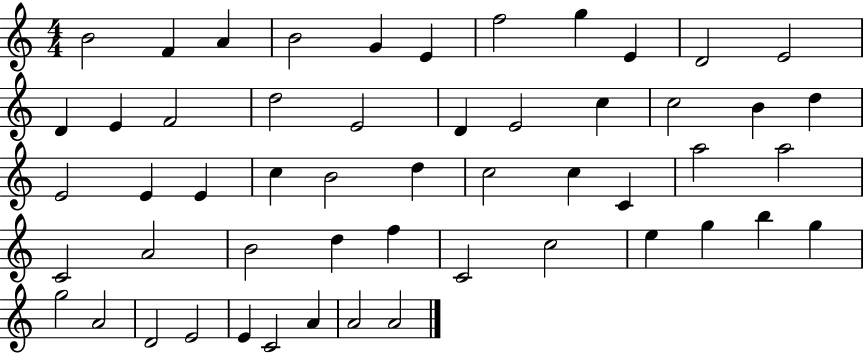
B4/h F4/q A4/q B4/h G4/q E4/q F5/h G5/q E4/q D4/h E4/h D4/q E4/q F4/h D5/h E4/h D4/q E4/h C5/q C5/h B4/q D5/q E4/h E4/q E4/q C5/q B4/h D5/q C5/h C5/q C4/q A5/h A5/h C4/h A4/h B4/h D5/q F5/q C4/h C5/h E5/q G5/q B5/q G5/q G5/h A4/h D4/h E4/h E4/q C4/h A4/q A4/h A4/h